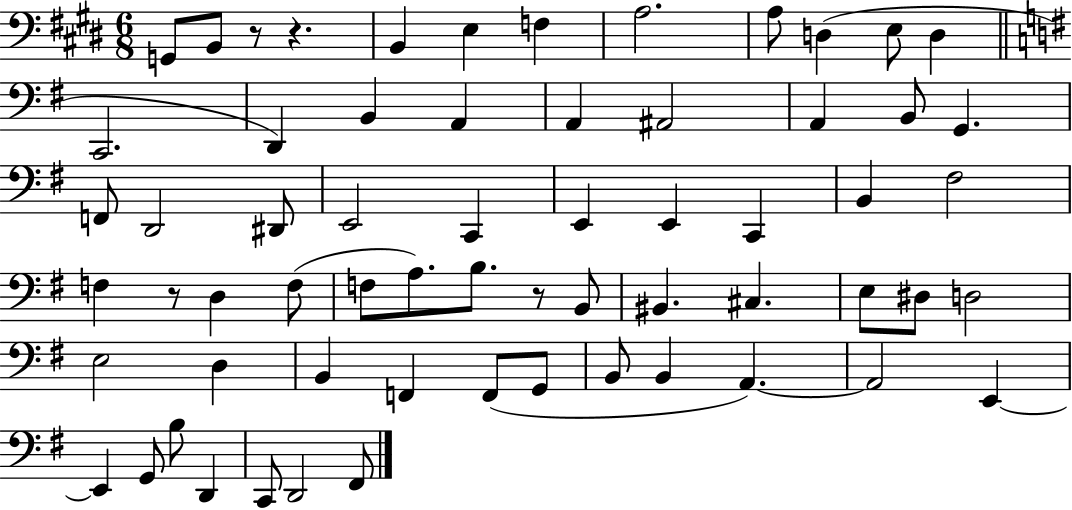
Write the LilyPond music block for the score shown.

{
  \clef bass
  \numericTimeSignature
  \time 6/8
  \key e \major
  g,8 b,8 r8 r4. | b,4 e4 f4 | a2. | a8 d4( e8 d4 | \break \bar "||" \break \key g \major c,2. | d,4) b,4 a,4 | a,4 ais,2 | a,4 b,8 g,4. | \break f,8 d,2 dis,8 | e,2 c,4 | e,4 e,4 c,4 | b,4 fis2 | \break f4 r8 d4 f8( | f8 a8.) b8. r8 b,8 | bis,4. cis4. | e8 dis8 d2 | \break e2 d4 | b,4 f,4 f,8( g,8 | b,8 b,4 a,4.~) | a,2 e,4~ | \break e,4 g,8 b8 d,4 | c,8 d,2 fis,8 | \bar "|."
}